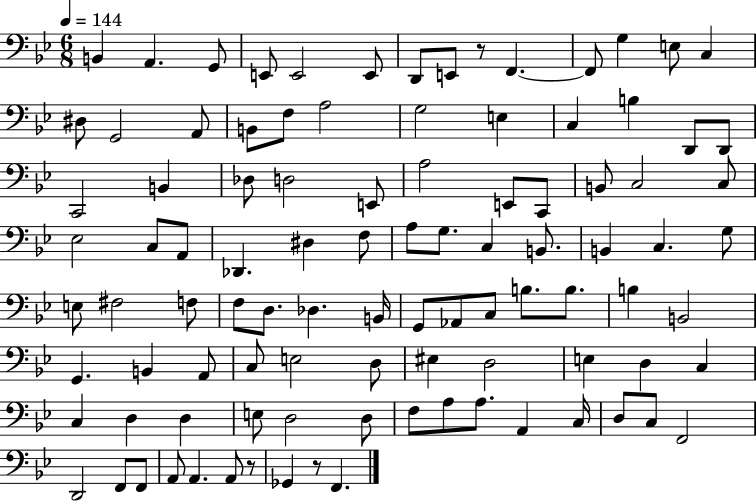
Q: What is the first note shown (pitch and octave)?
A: B2